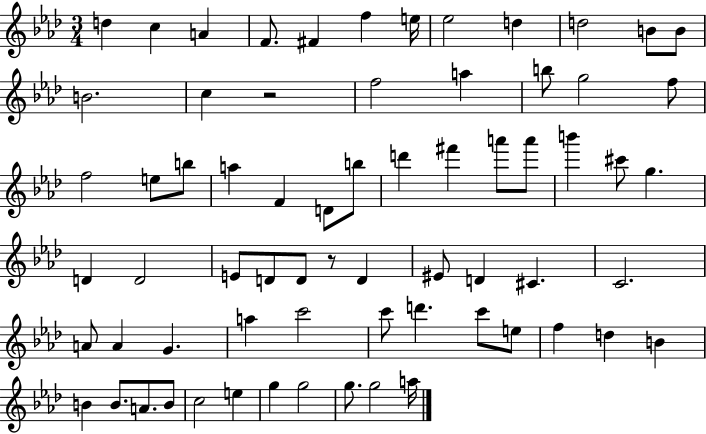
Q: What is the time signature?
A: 3/4